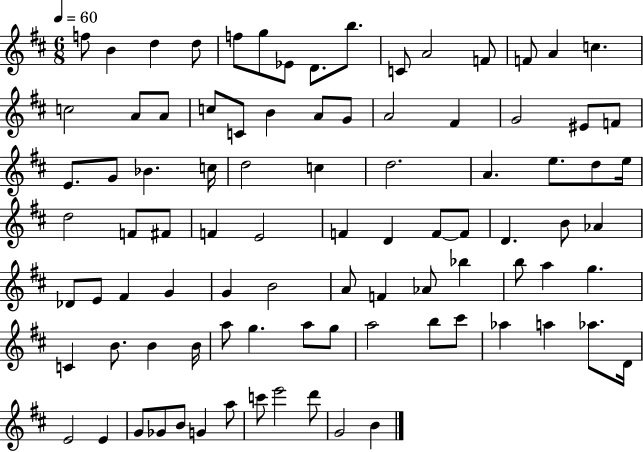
{
  \clef treble
  \numericTimeSignature
  \time 6/8
  \key d \major
  \tempo 4 = 60
  f''8 b'4 d''4 d''8 | f''8 g''8 ees'8 d'8. b''8. | c'8 a'2 f'8 | f'8 a'4 c''4. | \break c''2 a'8 a'8 | c''8 c'8 b'4 a'8 g'8 | a'2 fis'4 | g'2 eis'8 f'8 | \break e'8. g'8 bes'4. c''16 | d''2 c''4 | d''2. | a'4. e''8. d''8 e''16 | \break d''2 f'8 fis'8 | f'4 e'2 | f'4 d'4 f'8~ f'8 | d'4. b'8 aes'4 | \break des'8 e'8 fis'4 g'4 | g'4 b'2 | a'8 f'4 aes'8 bes''4 | b''8 a''4 g''4. | \break c'4 b'8. b'4 b'16 | a''8 g''4. a''8 g''8 | a''2 b''8 cis'''8 | aes''4 a''4 aes''8. d'16 | \break e'2 e'4 | g'8 ges'8 b'8 g'4 a''8 | c'''8 e'''2 d'''8 | g'2 b'4 | \break \bar "|."
}